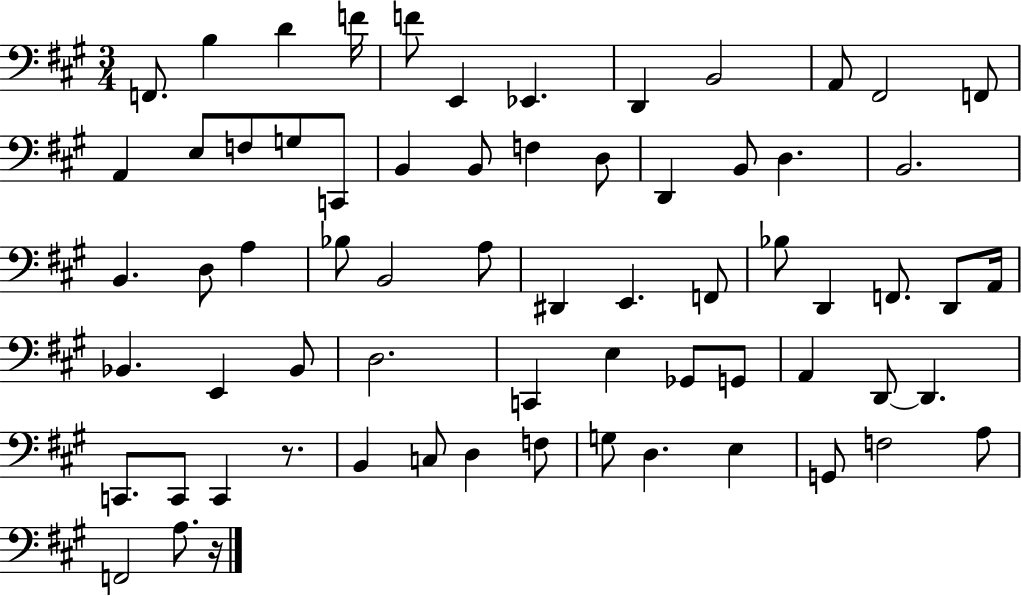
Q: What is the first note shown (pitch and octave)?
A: F2